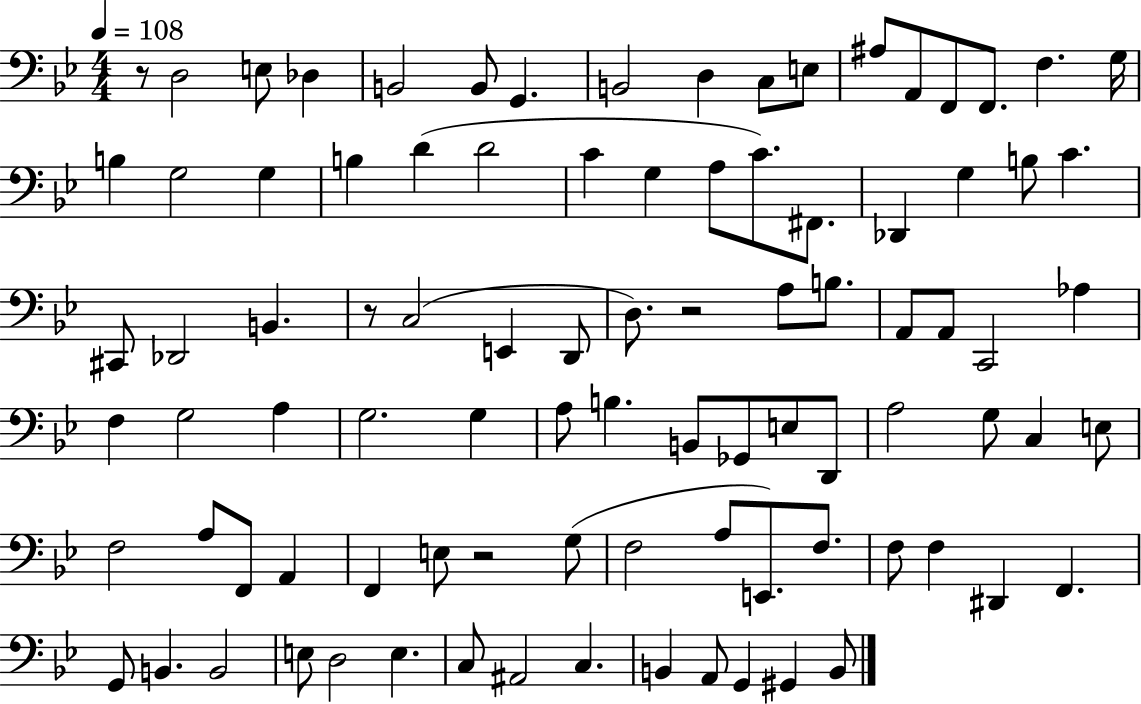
X:1
T:
M:4/4
L:1/8
Q:1/4=108
K:Bb clef=bass
z D,4 =E, _D,2 | =B,,4 =B,, G,,3 | =B,,4 D,2 C, =E, | ^A, =A,, F,, F,,3/2 F,3 G,/2 |
=B,2 G,4 G,2 | =B,2 (D2 D4 | C2 G,2 A, C3/2) ^F,,3/2 | _D,,2 G,2 =B, C3 |
^C,, _D,,4 =B,,3 | z (C,4 =E,,2 D,, | D,3/2) z4 A, =B,3/2 | A,, A,, C,,4 _A,2 |
F,2 G,4 A,2 | G,6 G,2 | A, =B,3 =B,, _G,, =E, D,, | A,4 G, C,2 =E, |
F,4 A, F,, A,,2 | F,,2 =E, z4 (G, | F,4 A, =E,,3/2) F,3/2 | F, F,2 ^D,,2 F,,3 |
G,, =B,,3 =B,,4 | =E, D,4 =E,3 | C, ^A,,4 C,3 | =B,,2 A,, G,,2 ^G,,2 =B,, |]